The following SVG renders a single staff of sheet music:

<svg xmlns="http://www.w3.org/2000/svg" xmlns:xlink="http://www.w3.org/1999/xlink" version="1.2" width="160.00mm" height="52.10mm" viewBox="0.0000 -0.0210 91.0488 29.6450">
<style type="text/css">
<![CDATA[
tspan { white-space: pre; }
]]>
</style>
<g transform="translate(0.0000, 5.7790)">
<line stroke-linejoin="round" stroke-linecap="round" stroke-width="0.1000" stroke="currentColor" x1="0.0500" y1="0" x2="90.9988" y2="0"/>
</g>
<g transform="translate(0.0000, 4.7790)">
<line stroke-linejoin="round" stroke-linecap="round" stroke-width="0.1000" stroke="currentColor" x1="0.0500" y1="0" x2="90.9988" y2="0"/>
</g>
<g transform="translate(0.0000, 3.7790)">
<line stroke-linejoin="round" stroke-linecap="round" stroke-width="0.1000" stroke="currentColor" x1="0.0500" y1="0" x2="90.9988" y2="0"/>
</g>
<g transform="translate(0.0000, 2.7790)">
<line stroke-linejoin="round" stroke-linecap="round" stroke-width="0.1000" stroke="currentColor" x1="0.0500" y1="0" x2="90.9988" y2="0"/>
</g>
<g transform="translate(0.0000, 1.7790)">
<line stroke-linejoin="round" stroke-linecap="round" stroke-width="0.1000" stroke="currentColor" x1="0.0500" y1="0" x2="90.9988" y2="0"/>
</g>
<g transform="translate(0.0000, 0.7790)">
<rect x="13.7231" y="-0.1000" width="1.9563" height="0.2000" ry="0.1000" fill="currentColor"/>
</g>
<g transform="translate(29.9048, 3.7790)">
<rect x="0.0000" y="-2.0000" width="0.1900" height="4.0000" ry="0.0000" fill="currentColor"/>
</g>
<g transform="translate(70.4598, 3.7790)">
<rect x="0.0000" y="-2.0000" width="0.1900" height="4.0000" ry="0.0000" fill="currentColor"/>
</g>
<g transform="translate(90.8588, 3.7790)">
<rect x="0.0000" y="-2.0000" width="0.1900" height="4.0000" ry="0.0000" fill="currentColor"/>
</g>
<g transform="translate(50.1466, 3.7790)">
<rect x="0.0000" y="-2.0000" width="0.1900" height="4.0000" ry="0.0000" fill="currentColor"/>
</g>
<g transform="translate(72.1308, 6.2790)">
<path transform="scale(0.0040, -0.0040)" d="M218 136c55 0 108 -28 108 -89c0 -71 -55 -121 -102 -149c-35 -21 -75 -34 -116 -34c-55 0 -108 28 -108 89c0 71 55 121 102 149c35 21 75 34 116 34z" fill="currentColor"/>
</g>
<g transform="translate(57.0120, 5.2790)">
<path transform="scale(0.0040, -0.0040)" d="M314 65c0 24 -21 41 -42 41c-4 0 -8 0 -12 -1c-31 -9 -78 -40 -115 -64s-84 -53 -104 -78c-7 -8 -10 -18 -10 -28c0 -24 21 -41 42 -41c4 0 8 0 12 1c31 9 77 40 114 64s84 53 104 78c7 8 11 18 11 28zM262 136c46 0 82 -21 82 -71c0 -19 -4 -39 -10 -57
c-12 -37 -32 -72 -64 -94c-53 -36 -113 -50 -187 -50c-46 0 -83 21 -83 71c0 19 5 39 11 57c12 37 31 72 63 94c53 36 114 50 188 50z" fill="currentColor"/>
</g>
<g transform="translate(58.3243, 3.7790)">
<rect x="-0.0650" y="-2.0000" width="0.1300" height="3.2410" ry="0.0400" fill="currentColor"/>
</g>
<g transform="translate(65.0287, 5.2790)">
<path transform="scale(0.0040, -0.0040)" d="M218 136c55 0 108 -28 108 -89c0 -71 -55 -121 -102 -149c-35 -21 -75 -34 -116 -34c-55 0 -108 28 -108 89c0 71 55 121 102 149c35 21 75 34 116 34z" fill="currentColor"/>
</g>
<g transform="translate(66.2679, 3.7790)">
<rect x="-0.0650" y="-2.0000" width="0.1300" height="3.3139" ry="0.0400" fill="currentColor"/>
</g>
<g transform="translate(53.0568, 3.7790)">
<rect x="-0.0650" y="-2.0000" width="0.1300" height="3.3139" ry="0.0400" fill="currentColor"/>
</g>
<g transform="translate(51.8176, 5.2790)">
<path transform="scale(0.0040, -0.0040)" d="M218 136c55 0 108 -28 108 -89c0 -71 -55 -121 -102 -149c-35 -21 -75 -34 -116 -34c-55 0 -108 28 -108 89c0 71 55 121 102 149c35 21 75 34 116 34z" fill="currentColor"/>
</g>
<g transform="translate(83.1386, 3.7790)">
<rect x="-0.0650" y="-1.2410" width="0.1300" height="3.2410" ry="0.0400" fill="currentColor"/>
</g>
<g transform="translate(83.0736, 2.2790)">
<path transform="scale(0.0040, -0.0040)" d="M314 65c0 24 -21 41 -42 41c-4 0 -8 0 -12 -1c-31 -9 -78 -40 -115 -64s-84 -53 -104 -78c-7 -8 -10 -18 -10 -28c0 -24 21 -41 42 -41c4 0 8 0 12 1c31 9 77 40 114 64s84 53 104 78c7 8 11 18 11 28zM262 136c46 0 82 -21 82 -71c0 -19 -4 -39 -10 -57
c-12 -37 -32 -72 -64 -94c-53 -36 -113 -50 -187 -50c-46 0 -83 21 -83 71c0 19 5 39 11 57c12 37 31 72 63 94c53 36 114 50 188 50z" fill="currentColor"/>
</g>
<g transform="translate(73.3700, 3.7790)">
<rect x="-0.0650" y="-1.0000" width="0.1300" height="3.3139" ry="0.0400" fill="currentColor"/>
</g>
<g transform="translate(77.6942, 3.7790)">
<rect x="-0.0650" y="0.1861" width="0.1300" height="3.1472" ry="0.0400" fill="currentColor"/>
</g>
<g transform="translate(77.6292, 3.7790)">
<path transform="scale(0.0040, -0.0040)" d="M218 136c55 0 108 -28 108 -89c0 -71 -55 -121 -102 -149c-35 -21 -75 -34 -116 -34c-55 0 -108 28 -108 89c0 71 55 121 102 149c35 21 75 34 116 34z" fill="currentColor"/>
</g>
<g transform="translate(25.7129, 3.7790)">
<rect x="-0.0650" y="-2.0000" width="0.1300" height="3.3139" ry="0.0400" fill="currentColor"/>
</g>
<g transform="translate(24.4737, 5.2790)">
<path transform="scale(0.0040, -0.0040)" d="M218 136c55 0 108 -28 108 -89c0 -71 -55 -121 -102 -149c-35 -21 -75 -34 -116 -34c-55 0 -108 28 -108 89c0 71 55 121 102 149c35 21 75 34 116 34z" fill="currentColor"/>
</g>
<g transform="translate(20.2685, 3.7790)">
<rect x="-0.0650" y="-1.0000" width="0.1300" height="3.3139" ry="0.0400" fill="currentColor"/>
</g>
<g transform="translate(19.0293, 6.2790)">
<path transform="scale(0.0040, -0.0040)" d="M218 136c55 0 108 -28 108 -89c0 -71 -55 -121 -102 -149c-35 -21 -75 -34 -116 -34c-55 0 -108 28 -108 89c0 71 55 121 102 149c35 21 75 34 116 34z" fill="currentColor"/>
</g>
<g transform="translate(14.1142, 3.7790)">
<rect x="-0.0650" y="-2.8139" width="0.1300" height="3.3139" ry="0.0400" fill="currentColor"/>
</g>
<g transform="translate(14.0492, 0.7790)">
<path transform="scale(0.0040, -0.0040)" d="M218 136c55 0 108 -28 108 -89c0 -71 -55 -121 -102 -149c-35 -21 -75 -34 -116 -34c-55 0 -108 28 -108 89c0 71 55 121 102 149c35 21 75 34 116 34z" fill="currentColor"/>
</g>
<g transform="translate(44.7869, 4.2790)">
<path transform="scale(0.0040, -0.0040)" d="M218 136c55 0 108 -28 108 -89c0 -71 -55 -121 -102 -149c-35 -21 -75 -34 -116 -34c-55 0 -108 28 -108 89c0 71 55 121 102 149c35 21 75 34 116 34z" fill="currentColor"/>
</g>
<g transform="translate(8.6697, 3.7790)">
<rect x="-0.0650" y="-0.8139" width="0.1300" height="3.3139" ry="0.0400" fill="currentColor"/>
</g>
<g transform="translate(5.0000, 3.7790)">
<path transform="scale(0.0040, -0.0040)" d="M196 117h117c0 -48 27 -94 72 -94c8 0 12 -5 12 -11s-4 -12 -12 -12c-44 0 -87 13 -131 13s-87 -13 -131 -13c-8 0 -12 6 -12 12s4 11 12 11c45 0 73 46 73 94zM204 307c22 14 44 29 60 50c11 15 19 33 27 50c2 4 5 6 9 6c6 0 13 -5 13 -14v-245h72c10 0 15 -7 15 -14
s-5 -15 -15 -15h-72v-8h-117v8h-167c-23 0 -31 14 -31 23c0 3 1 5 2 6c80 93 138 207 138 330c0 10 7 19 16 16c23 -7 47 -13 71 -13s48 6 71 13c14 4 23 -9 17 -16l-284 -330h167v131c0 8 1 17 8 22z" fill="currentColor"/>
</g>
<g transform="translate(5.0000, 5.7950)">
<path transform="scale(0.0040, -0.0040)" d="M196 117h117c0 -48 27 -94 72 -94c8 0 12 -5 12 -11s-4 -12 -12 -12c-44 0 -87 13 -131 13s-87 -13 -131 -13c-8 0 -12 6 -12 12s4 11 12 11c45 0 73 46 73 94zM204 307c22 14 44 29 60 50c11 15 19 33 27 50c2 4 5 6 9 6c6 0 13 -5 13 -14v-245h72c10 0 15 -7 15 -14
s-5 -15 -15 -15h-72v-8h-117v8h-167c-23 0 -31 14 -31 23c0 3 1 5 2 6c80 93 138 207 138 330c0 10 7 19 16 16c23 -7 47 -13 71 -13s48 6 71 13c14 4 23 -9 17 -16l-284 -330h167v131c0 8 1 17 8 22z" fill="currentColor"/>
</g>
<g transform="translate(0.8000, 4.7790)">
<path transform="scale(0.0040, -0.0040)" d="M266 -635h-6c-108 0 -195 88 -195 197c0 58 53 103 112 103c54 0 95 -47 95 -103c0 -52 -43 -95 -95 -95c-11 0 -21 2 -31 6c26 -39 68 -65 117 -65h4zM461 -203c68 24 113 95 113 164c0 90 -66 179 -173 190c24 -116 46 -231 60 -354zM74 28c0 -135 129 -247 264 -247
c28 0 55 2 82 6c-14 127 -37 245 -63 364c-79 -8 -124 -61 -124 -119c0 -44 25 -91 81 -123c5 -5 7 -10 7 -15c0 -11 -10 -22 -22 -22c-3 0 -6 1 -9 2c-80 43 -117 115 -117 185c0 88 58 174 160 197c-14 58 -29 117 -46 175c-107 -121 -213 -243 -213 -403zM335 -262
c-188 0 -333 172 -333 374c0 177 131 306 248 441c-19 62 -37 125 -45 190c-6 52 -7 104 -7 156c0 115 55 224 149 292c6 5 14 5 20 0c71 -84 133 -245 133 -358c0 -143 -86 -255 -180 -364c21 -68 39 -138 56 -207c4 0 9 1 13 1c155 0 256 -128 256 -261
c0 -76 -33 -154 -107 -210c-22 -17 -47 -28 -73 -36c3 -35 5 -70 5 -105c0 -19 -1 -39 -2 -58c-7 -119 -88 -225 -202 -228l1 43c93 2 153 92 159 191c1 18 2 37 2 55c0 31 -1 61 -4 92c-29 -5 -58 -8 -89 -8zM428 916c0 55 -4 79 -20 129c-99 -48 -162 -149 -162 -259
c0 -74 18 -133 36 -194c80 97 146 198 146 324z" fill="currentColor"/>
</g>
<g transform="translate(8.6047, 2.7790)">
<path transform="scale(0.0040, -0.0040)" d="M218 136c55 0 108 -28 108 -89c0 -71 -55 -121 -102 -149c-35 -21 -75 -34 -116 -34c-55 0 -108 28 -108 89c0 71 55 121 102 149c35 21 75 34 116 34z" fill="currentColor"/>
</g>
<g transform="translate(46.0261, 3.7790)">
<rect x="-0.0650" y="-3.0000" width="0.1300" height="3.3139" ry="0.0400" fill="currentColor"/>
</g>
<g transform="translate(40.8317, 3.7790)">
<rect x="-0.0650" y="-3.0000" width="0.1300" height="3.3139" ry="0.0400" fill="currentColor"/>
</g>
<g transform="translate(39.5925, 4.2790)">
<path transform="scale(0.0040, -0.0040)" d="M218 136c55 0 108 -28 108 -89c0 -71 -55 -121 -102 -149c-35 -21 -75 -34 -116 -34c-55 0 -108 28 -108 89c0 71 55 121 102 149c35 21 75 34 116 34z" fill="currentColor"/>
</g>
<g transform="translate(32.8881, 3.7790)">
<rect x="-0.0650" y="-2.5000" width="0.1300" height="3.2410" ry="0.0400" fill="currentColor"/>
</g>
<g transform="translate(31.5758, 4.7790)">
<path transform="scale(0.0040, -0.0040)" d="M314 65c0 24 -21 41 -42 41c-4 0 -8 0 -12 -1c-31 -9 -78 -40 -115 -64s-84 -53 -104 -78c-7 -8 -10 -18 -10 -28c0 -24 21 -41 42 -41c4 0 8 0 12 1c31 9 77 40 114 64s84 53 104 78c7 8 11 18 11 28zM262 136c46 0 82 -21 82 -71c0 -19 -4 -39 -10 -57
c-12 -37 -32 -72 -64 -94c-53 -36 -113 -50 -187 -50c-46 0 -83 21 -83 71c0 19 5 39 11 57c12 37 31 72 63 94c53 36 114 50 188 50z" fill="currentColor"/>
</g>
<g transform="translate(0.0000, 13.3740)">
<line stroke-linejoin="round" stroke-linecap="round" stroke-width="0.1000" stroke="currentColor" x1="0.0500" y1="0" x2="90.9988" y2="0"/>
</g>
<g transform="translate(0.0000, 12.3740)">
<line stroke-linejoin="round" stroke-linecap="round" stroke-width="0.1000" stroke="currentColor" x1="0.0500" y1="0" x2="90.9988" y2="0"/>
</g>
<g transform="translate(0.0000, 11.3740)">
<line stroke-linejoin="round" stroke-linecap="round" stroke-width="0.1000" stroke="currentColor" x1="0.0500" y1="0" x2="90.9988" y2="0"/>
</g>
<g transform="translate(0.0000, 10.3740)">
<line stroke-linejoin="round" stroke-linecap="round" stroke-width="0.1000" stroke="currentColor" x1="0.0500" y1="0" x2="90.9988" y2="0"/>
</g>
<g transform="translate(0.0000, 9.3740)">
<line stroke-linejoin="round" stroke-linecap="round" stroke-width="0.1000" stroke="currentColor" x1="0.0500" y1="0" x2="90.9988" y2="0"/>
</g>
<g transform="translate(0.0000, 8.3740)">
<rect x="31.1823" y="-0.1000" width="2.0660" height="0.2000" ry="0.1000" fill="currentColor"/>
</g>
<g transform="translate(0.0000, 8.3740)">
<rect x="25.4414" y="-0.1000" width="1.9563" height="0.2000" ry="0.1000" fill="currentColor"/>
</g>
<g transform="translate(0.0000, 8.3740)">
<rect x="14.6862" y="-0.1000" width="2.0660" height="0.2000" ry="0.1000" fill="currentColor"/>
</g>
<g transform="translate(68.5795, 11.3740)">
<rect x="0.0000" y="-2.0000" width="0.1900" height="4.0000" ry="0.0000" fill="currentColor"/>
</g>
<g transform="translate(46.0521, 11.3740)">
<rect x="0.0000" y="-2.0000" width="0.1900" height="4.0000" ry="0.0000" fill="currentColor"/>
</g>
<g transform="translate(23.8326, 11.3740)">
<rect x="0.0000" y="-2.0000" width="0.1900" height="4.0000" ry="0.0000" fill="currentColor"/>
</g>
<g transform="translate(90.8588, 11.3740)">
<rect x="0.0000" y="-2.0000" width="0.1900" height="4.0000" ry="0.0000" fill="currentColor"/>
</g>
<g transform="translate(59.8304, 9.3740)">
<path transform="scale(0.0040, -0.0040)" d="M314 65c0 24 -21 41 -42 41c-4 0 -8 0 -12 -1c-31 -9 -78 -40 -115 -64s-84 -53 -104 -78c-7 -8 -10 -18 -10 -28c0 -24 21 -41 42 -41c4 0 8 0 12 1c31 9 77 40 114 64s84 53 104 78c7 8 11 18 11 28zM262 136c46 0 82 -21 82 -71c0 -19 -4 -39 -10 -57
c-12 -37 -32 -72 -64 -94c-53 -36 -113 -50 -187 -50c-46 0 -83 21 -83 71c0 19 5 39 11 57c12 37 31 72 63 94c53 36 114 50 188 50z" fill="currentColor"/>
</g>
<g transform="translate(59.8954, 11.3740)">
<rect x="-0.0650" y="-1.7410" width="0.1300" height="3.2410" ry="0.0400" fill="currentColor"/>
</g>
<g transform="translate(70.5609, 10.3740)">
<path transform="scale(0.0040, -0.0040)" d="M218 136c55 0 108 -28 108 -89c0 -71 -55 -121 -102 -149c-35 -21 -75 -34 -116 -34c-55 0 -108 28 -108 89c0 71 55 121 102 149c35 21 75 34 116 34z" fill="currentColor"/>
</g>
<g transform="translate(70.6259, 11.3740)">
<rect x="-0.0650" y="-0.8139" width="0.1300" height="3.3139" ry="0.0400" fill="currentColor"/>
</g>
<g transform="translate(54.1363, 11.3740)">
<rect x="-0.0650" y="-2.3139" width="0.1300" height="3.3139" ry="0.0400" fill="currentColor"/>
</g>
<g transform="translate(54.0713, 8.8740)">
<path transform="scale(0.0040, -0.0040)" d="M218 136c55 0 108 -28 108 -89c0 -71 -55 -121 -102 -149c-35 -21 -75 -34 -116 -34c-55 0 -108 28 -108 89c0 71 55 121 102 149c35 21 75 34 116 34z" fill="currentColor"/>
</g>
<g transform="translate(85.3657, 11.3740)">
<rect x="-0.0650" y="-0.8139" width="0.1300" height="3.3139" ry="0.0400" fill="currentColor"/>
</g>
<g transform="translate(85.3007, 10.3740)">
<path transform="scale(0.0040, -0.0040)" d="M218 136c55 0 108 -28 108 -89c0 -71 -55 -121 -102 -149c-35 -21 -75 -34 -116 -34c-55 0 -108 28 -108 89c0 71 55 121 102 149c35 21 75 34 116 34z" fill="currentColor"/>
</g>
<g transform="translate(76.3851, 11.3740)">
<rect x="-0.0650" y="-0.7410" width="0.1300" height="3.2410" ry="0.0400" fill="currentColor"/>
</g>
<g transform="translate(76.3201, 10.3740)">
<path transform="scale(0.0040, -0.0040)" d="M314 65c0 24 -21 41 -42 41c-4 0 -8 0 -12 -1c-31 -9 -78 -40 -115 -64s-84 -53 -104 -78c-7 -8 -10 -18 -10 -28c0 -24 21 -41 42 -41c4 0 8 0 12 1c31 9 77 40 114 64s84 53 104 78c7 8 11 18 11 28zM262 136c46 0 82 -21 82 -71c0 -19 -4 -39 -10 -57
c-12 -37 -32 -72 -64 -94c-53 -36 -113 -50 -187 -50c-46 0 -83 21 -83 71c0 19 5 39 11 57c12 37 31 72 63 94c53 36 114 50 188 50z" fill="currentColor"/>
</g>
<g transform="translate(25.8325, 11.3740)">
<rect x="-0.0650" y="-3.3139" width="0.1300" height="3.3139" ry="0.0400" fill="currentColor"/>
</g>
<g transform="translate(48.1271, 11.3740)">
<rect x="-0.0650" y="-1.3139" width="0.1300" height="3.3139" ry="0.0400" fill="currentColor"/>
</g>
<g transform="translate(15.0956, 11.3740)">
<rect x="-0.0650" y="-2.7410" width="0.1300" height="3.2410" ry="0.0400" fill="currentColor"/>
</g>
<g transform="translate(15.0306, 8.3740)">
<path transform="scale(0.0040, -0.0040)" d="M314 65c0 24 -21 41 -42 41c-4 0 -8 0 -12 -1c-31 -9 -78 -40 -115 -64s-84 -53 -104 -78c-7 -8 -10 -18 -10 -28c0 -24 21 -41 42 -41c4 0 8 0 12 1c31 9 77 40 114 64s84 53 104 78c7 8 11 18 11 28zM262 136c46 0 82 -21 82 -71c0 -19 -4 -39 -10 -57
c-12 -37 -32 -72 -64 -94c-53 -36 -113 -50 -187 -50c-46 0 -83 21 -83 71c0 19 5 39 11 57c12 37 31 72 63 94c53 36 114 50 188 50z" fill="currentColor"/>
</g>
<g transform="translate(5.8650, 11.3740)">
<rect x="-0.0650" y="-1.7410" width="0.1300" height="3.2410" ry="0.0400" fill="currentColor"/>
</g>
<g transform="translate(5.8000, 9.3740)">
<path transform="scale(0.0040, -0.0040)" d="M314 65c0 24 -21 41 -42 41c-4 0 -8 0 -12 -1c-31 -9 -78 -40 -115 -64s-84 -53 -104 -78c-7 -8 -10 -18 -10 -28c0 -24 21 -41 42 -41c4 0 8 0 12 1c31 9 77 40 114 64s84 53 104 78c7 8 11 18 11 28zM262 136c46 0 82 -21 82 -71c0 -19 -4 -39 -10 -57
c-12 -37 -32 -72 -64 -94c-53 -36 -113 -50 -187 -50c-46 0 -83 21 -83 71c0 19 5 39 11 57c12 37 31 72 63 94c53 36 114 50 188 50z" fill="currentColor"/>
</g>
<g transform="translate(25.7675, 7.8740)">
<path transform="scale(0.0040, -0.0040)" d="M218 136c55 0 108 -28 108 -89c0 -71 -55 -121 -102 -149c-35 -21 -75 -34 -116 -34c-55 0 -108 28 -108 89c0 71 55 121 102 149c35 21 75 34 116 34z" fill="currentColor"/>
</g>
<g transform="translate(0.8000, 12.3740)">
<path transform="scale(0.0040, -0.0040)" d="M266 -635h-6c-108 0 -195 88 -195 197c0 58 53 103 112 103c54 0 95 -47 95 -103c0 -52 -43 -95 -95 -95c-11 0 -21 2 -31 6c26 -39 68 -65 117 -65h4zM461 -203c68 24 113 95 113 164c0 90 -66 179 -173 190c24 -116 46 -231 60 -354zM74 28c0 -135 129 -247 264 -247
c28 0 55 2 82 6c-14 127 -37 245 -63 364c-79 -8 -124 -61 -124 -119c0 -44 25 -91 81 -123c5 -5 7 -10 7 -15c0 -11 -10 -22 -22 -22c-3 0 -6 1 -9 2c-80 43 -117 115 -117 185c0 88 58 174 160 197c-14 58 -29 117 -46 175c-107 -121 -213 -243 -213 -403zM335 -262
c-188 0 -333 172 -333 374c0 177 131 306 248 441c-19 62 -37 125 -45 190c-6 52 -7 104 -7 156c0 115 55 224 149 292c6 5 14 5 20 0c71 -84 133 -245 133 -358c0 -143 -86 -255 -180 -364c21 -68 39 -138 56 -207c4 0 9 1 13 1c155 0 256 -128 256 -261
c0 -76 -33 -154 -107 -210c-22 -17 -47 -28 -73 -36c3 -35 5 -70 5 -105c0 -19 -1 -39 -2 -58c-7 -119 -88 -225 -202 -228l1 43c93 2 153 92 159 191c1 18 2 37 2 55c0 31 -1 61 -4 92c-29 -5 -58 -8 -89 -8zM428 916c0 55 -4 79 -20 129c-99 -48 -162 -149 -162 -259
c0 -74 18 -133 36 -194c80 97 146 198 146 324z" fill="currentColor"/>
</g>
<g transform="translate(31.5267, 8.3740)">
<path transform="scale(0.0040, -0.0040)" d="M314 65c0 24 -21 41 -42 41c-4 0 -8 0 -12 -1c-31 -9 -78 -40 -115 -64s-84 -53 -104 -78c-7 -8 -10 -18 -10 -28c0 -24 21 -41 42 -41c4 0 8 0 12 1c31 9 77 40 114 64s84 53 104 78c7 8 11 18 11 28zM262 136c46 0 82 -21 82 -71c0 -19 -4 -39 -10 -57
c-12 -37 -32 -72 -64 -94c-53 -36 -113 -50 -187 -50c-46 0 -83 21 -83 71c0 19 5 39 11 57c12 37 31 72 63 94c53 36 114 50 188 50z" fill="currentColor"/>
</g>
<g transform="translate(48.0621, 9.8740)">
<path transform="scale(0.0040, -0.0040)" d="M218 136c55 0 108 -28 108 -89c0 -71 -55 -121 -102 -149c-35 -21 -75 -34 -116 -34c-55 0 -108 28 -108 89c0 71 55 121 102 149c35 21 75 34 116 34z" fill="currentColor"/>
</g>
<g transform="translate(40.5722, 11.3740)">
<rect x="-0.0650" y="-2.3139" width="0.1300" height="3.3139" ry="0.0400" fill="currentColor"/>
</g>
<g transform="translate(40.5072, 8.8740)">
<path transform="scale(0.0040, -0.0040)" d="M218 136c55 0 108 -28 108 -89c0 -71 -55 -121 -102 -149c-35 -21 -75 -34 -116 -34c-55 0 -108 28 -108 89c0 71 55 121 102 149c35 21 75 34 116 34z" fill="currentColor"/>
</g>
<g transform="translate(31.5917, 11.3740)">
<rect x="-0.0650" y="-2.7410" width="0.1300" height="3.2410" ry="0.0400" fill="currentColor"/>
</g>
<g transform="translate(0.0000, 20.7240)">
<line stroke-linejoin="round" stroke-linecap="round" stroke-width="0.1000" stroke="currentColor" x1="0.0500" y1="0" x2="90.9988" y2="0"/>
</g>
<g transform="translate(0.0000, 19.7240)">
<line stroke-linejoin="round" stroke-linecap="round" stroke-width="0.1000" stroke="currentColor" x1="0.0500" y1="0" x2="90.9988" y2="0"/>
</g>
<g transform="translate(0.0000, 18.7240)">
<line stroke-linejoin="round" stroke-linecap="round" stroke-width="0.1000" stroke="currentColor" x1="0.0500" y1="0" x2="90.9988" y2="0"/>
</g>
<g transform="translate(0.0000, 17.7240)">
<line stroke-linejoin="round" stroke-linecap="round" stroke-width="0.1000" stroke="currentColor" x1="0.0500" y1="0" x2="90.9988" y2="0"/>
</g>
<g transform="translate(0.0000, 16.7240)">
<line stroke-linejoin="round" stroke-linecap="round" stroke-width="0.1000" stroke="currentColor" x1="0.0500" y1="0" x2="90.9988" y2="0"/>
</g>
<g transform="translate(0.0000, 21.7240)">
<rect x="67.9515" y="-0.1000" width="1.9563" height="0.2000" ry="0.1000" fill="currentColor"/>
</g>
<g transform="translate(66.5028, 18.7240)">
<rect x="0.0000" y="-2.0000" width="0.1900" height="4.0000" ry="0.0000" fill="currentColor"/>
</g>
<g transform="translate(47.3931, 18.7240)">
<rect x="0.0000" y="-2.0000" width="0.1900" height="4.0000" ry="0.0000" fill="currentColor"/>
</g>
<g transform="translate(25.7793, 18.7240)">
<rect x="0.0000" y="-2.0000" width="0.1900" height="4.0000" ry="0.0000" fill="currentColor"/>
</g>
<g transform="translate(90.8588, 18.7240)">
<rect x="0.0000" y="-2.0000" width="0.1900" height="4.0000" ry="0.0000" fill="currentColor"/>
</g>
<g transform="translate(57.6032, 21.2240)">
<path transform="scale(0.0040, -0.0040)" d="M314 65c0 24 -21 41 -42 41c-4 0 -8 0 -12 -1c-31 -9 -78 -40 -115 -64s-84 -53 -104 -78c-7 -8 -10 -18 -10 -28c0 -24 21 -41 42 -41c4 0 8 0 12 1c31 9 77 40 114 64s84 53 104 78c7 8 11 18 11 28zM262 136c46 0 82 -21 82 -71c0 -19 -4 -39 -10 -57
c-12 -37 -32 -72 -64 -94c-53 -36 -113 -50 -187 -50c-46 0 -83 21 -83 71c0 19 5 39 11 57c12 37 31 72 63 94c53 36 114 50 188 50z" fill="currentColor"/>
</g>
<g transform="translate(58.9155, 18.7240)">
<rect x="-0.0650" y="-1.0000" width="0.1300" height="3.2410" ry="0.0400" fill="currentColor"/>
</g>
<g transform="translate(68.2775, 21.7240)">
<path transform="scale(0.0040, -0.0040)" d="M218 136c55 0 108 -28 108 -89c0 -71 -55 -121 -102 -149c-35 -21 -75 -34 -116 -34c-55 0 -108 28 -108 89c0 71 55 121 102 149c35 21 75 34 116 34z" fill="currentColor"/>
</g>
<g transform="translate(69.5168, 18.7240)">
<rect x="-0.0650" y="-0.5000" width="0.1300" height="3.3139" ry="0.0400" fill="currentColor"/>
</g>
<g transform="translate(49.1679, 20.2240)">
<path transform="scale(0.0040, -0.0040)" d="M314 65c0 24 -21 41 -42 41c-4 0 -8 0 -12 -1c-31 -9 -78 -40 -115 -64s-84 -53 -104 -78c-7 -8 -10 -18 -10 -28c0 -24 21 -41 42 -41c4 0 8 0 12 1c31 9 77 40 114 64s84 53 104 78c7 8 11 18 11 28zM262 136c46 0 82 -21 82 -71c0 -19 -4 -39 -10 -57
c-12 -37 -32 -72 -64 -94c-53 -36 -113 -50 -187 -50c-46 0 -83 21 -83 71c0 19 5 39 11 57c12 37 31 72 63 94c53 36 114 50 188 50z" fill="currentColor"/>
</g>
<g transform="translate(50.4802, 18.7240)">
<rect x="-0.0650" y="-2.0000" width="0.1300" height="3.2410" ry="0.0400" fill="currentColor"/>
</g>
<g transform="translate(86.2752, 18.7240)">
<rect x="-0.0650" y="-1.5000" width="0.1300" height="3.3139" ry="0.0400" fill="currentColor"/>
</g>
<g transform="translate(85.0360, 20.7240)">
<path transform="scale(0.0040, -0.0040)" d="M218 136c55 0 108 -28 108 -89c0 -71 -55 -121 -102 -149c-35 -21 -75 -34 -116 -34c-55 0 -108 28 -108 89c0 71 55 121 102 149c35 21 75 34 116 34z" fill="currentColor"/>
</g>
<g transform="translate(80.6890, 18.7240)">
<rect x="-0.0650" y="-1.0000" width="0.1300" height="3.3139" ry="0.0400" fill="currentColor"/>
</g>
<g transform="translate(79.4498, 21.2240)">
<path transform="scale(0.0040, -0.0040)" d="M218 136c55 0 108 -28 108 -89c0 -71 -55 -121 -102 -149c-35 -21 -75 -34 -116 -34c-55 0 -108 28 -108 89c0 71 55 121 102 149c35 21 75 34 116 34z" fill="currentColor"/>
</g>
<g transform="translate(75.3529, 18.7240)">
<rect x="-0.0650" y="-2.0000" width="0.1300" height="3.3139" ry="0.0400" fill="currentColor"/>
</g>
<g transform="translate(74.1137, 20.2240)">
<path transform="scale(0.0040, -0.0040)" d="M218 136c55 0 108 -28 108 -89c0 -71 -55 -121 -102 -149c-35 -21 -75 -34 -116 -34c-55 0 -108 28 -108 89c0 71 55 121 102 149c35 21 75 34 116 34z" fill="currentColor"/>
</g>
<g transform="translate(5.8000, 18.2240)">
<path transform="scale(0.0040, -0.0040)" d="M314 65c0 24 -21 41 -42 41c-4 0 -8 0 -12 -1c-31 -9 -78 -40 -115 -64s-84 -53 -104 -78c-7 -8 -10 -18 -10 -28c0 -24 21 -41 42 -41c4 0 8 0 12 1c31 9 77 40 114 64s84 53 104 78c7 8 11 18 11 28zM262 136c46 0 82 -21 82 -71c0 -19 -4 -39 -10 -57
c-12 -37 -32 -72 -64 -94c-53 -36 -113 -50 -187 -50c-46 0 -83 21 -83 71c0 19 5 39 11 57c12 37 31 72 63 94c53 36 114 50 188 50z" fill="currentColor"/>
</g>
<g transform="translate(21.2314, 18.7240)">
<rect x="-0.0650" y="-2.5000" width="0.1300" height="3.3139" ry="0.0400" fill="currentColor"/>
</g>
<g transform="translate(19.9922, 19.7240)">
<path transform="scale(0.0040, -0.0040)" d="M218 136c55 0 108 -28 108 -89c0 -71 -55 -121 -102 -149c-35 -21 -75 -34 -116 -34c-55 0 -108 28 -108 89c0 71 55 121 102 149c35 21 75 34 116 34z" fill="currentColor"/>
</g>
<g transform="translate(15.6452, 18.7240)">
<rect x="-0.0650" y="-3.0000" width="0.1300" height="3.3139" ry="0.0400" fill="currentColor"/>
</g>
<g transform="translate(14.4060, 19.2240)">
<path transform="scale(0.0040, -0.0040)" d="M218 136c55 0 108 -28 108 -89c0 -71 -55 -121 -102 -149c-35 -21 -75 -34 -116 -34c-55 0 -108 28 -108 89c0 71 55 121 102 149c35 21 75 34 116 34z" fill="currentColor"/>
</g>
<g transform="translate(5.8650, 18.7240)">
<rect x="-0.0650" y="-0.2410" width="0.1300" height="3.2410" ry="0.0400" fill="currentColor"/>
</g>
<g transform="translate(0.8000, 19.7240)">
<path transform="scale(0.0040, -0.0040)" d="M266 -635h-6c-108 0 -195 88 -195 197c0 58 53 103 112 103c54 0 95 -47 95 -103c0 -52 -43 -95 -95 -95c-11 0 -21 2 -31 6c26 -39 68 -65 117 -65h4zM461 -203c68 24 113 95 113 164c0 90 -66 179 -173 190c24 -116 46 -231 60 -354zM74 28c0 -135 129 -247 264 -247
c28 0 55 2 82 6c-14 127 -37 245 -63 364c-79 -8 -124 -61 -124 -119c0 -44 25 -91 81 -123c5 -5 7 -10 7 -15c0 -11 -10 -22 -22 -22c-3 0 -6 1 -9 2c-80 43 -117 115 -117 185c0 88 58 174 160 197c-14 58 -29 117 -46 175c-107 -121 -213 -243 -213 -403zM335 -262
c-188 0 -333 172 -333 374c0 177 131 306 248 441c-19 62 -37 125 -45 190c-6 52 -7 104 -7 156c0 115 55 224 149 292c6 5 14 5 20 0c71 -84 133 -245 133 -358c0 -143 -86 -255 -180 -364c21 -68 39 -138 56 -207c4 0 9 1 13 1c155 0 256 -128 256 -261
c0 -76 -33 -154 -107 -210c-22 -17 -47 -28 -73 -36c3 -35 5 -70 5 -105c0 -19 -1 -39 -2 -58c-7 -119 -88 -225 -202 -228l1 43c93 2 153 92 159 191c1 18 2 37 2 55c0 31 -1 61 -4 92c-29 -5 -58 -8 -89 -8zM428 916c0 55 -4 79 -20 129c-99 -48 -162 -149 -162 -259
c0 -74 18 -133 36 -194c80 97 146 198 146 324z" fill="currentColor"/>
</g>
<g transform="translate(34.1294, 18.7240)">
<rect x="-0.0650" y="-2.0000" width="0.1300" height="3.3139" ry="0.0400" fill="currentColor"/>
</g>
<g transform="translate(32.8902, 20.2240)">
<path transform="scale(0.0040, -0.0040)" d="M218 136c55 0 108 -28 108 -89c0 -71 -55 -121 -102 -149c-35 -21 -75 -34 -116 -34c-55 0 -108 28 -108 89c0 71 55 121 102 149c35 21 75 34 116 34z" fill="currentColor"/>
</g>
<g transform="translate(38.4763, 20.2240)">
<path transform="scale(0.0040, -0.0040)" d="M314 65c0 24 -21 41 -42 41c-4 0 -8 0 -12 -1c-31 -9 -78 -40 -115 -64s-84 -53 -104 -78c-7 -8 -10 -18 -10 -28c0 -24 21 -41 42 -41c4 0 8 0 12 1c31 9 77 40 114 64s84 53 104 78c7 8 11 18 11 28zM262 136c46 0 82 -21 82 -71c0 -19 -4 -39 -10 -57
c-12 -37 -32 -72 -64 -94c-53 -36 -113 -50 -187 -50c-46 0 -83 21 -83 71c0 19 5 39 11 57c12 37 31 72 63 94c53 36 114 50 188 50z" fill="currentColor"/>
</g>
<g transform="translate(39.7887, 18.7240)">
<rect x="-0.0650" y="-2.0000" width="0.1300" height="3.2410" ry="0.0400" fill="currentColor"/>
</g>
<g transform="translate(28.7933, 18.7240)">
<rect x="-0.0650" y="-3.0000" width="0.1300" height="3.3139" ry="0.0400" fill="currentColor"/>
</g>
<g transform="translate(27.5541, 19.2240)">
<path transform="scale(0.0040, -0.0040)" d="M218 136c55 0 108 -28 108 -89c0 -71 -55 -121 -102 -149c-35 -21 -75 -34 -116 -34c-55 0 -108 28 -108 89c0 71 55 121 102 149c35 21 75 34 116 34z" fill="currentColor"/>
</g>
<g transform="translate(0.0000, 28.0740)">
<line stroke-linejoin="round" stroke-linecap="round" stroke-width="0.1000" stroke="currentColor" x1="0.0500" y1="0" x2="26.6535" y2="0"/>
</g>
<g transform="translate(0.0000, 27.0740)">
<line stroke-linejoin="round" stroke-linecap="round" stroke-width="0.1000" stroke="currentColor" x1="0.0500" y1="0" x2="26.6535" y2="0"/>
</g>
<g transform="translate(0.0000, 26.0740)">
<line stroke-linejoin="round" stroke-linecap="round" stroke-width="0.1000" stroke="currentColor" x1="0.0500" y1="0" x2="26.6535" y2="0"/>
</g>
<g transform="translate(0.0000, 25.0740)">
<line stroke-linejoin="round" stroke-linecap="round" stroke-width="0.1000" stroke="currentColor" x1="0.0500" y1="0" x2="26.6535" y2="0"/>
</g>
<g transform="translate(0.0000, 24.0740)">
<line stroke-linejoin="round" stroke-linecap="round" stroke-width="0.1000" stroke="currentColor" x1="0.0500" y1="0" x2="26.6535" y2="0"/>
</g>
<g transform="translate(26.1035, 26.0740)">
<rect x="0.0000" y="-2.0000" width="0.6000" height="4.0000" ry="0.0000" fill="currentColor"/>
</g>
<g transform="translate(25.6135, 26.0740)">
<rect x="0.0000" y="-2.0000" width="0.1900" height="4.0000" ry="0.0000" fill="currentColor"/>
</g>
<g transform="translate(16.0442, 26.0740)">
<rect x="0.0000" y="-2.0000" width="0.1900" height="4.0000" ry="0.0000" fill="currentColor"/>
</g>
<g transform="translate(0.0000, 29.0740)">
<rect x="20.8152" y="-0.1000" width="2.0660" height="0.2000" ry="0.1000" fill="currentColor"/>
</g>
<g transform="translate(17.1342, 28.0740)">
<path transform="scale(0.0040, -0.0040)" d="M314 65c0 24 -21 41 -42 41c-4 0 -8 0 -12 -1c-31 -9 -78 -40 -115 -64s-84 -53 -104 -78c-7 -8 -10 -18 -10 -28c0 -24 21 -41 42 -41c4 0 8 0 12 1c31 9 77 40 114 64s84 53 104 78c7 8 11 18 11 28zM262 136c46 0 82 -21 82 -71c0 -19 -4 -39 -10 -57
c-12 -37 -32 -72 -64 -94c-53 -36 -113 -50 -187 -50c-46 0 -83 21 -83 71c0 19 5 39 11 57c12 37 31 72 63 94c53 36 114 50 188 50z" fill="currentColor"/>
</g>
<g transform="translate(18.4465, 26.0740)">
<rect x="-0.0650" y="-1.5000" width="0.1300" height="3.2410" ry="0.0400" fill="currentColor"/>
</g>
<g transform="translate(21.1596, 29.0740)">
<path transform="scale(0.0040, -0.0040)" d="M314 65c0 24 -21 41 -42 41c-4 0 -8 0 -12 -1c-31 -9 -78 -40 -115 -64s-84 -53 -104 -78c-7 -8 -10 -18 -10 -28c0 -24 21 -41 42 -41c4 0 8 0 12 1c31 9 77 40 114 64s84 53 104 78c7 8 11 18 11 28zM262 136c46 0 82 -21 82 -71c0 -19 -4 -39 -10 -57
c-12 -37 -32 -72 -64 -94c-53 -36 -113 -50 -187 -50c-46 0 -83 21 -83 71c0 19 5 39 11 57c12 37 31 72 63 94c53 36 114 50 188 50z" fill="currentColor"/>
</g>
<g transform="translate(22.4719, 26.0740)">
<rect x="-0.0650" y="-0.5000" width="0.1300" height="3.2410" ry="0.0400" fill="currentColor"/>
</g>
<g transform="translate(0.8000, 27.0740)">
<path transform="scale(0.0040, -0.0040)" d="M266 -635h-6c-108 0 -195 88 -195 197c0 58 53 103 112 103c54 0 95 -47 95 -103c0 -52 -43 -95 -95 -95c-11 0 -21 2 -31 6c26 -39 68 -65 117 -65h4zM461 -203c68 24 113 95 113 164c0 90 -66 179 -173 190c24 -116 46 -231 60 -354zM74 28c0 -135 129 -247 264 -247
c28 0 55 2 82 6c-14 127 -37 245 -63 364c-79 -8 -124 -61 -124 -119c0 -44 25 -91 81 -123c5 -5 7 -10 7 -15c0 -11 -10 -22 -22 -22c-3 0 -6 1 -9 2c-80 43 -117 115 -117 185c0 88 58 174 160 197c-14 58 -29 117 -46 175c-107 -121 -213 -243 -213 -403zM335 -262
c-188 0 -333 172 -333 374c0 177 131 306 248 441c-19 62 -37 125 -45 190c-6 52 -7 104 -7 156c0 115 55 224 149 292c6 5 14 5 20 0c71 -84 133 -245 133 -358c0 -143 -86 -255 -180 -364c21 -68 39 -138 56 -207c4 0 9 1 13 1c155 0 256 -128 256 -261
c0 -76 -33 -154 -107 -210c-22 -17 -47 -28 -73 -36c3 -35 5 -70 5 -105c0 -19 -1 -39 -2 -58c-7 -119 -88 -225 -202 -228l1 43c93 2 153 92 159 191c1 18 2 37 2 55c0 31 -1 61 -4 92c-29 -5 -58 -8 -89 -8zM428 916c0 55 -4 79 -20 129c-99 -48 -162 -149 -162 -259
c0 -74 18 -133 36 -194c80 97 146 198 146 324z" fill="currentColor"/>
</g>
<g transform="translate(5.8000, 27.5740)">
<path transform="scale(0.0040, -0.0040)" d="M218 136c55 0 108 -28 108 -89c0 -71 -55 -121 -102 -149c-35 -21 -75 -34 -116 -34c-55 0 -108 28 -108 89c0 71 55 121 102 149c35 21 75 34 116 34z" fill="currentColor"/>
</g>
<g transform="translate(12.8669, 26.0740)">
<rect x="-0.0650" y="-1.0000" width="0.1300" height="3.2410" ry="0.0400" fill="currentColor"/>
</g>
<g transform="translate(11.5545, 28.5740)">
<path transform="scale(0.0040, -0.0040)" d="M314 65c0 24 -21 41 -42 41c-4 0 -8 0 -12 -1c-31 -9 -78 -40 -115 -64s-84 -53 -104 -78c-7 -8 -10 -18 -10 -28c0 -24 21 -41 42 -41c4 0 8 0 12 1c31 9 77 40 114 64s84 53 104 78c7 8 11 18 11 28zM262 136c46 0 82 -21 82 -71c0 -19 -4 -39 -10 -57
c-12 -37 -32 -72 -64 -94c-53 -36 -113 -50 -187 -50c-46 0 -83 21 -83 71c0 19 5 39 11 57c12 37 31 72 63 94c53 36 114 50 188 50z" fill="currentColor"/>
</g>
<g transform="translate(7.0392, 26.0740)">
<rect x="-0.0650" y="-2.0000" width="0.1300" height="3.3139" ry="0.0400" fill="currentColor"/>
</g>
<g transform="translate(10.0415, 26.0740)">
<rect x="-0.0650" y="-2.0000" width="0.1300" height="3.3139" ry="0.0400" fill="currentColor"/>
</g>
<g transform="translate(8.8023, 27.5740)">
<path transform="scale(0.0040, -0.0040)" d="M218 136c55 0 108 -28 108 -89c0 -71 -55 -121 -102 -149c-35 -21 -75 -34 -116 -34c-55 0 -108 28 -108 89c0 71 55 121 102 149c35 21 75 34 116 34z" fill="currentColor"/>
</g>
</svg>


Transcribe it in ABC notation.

X:1
T:
M:4/4
L:1/8
K:C
d2 a2 D2 F2 | G4 A2 A2 | F2 F4 F2 | D2 B2 e4 |
f4 a4 | b2 a4 g2 | e2 g2 f4 | d2 d4 d2 |
c4 A2 G2 | A2 F2 F4 | F4 D4 | C2 F2 D2 E2 |
F2 F2 D4 | E4 C4 |]